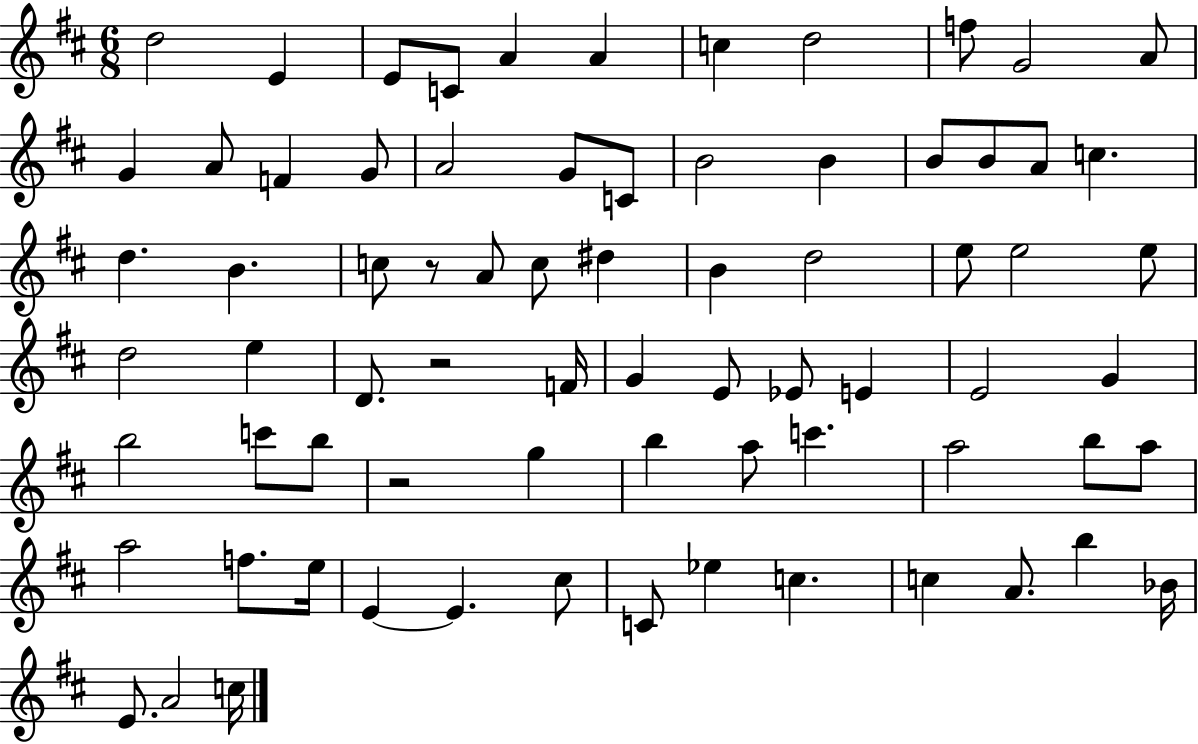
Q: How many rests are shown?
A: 3